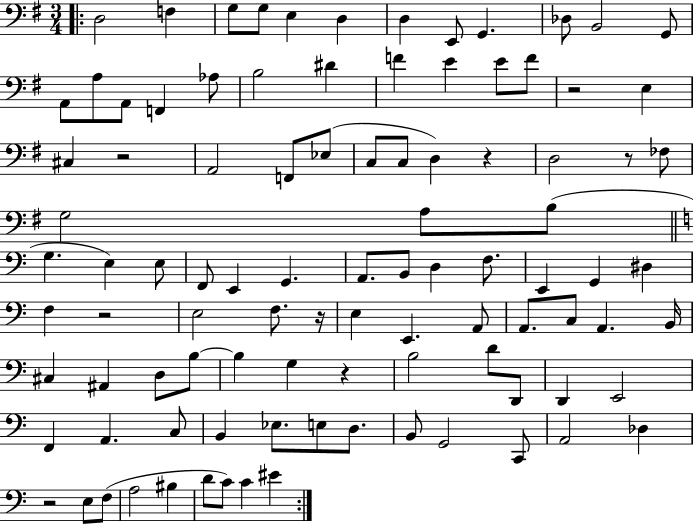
X:1
T:
M:3/4
L:1/8
K:G clef=bass
|: D,4 =F,2 | G, G, E,2 D,2 | D,2 E,, G,,3 | _D, B,,4 G,, |
A,, A, A,, =F,,2 _A, | B,4 ^D2 | =F2 E2 E =F | z4 E,2 |
^C,2 z4 | A,,4 =F,, (_E, | C, C, D,2) z2 | D,4 z _F, |
G,4 A, (B, ||
K:C clef=bass
G,3 E,2) E, | F,, E,,2 G,,3 | A,,3/2 B,, D,2 F,3/2 | E,,2 G,,2 ^D,2 |
F,2 z4 | E,4 F,3/2 z/2 | E,2 E,,3 A,, | A,,3/2 C, A,,3 B,,/2 |
^C,2 ^A,,2 D, B,- | B,2 G,2 z2 | B,4 D D,, | D,,2 E,,4 |
F,,2 A,,3 C, | B,,2 _E,3/2 =E, D,3/2 | B,, G,,4 C,, | A,,4 _D,2 |
z4 E, (F, | A,4 ^B,2 | D C) C2 ^E2 :|